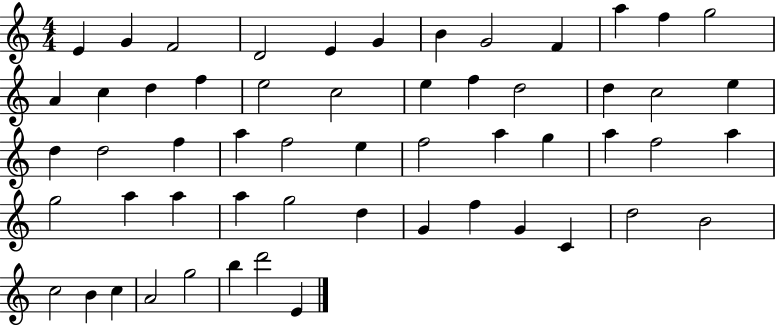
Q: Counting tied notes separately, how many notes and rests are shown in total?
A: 56